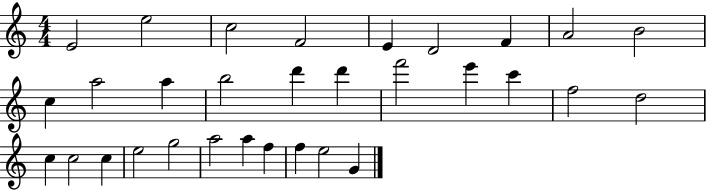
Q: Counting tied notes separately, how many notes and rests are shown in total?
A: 31